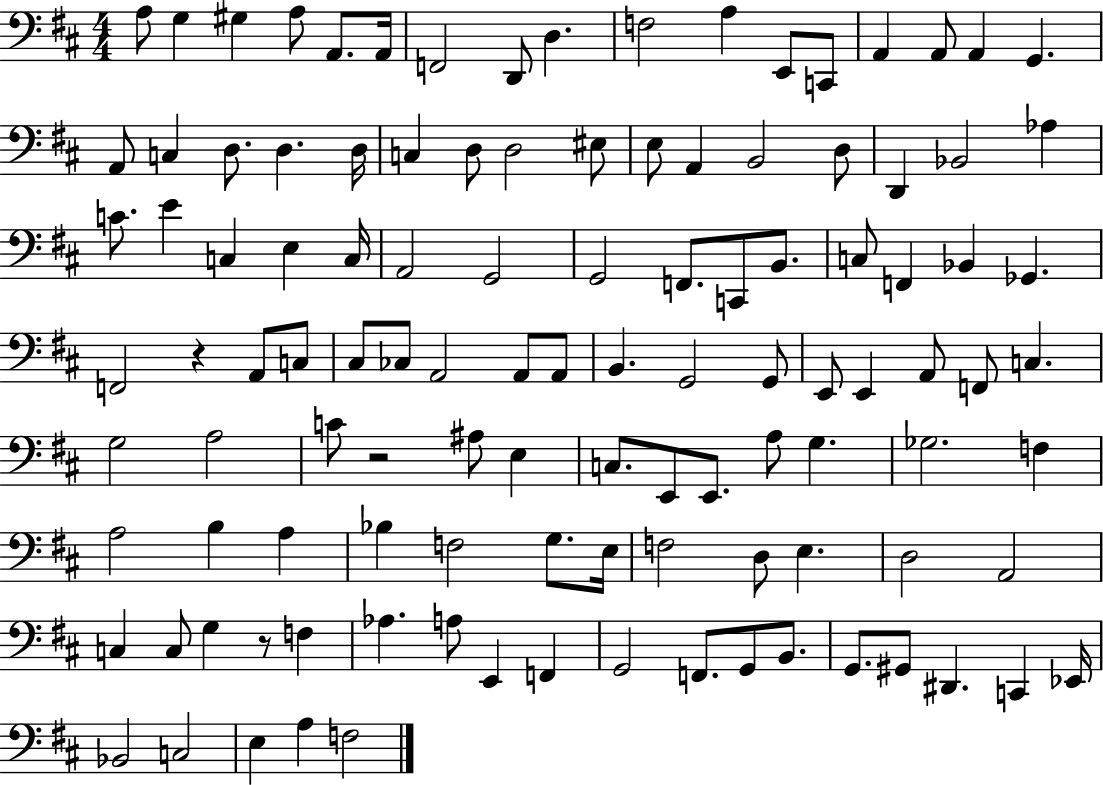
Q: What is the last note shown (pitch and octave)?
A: F3